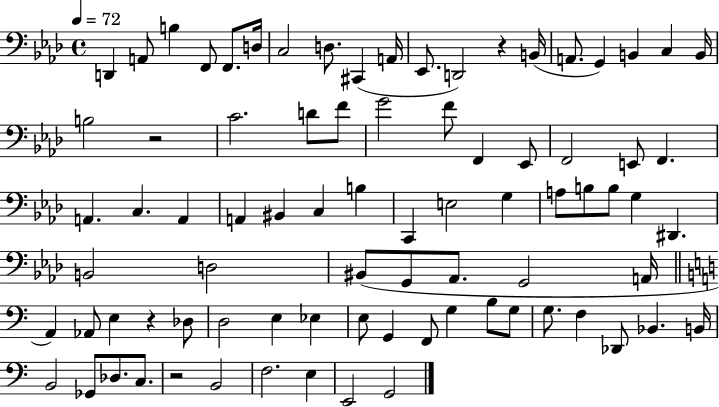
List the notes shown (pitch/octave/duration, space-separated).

D2/q A2/e B3/q F2/e F2/e. D3/s C3/h D3/e. C#2/q A2/s Eb2/e. D2/h R/q B2/s A2/e. G2/q B2/q C3/q B2/s B3/h R/h C4/h. D4/e F4/e G4/h F4/e F2/q Eb2/e F2/h E2/e F2/q. A2/q. C3/q. A2/q A2/q B#2/q C3/q B3/q C2/q E3/h G3/q A3/e B3/e B3/e G3/q D#2/q. B2/h D3/h B#2/e G2/e Ab2/e. G2/h A2/s A2/q Ab2/e E3/q R/q Db3/e D3/h E3/q Eb3/q E3/e G2/q F2/e G3/q B3/e G3/e G3/e. F3/q Db2/e Bb2/q. B2/s B2/h Gb2/e Db3/e. C3/e. R/h B2/h F3/h. E3/q E2/h G2/h